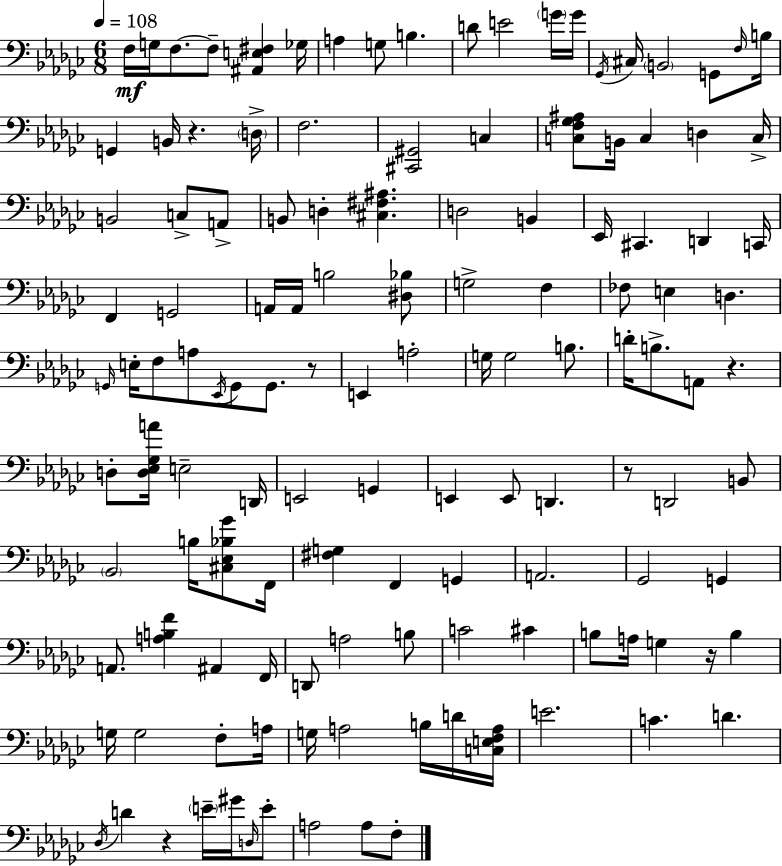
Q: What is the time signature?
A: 6/8